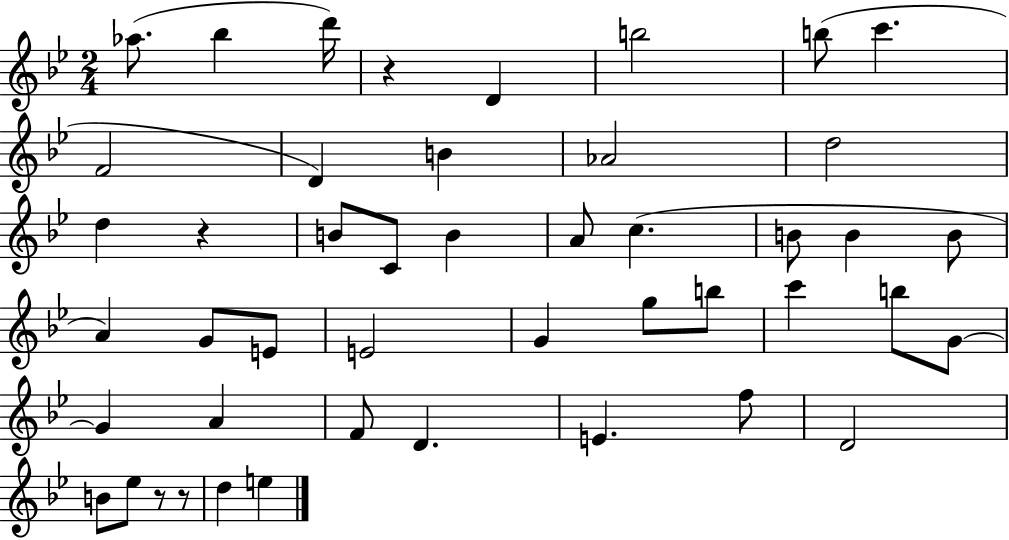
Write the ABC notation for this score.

X:1
T:
M:2/4
L:1/8
K:Bb
(_a3/2 b2 d'/2) | z2 D2 | =b4 | (=b c'3 |
F4 | D2) =B2 | _A4 | d4 |
d2 z2 | =B C =B2 | A (c3 | =B =B2 =B |
A2) G =E | =E4 | G2 g =b | c'2 =b G- |
G2 A2 | F D3 | =E3 f | D4 |
=B e z z | d2 =e2 |]